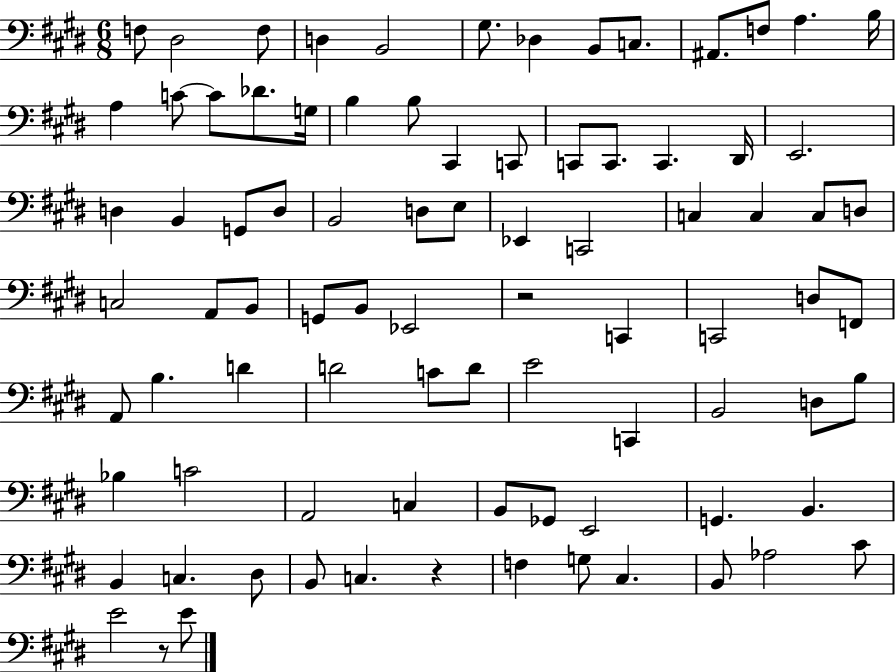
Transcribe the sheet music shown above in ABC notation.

X:1
T:
M:6/8
L:1/8
K:E clef=bass
=F, D,4 =F, | =D,2 B,,4 | G,3/2 _D,2 B,, =C,3/2 | ^A,,3/2 =F, =A,3 B,/2 |
A,2 =C- =C _D3/2 =G,/2 | B,2 B, C,,2 =C,, | =C,, =C,,3/2 =C,,3 D,,/2 | E,,6 |
=D,2 B,,2 =G,, =D, | B,,4 =D, E, | _E,,2 =C,,4 | =C,2 =C,2 =C, =D, |
=C,4 A,, B,, | =G,, B,, _E,,4 | z4 =C,,2 | =C,,4 =D, =F,, |
A,, B,3 =D2 | =D4 =C =D | E4 =C,,2 | B,,4 =D, B, |
_B,2 =C4 | A,,4 =C,2 | B,, _G,, E,,4 | =G,,3 B,,3 |
B,,2 =C,3 D, | B,, =C,3 z2 | =F,2 =G, C,3 | B,, _A,4 C |
E4 z E |]